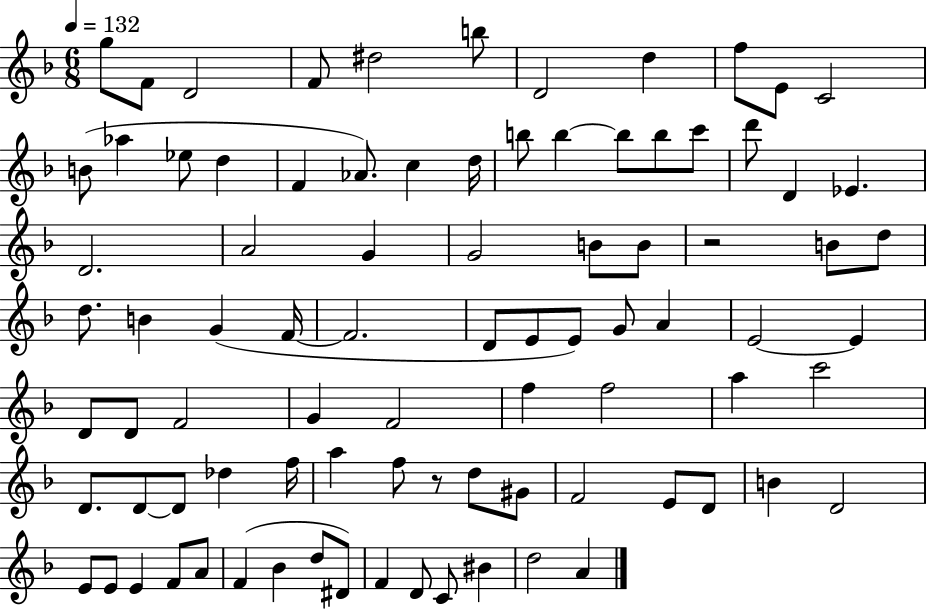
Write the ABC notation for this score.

X:1
T:
M:6/8
L:1/8
Q:1/4=132
K:F
g F D4 | F ^d4 =b | D4 d2 | f E C4 |
(=B _a2 _e d2 | F2 _A3/2) c2 d/2 | =b =b2- =b =b c' | d' D2 _E3 |
D6 | A4 G2 | G4 =B =B | z4 =B d |
d3/2 =B2 (G2 F/2- | F6 | D E E) G A2 | E4- E2 |
D D F4 | G2 F4 | f2 f4 | a2 c'4 |
D3/2 D- D _d2 f/2 | a2 f z d ^G | F4 E D | =B2 D4 |
E E E2 F A | (F2 B2 d ^D) | F2 D C ^B2 | d4 A2 |]